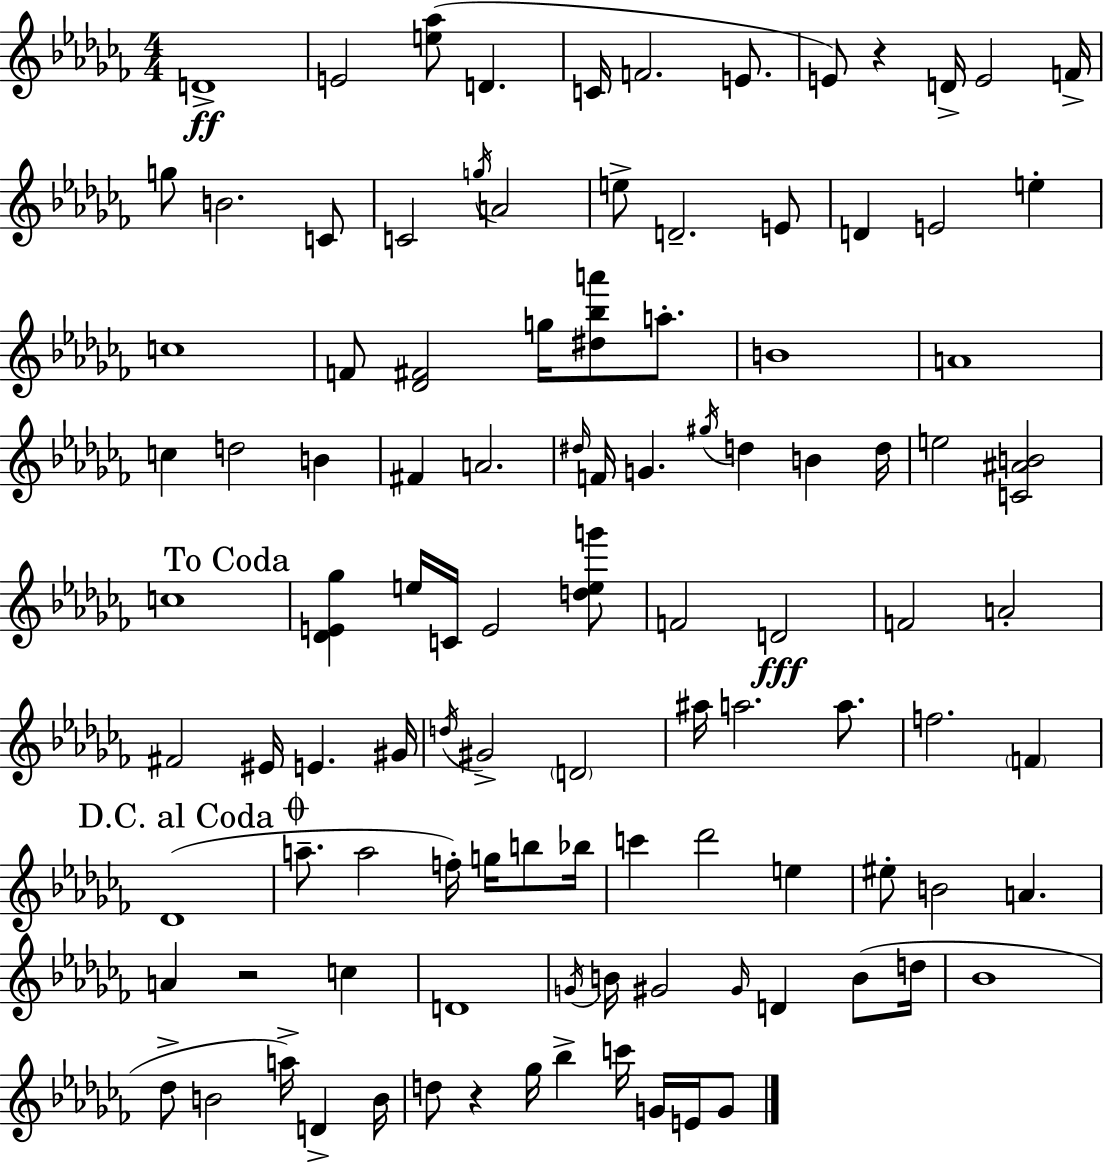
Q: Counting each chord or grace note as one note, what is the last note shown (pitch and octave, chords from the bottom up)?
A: G4